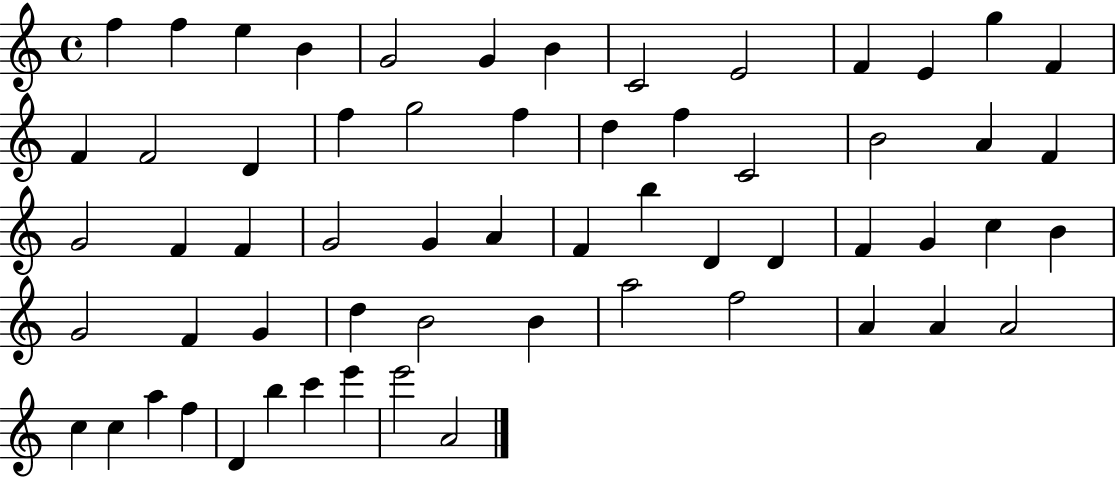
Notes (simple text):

F5/q F5/q E5/q B4/q G4/h G4/q B4/q C4/h E4/h F4/q E4/q G5/q F4/q F4/q F4/h D4/q F5/q G5/h F5/q D5/q F5/q C4/h B4/h A4/q F4/q G4/h F4/q F4/q G4/h G4/q A4/q F4/q B5/q D4/q D4/q F4/q G4/q C5/q B4/q G4/h F4/q G4/q D5/q B4/h B4/q A5/h F5/h A4/q A4/q A4/h C5/q C5/q A5/q F5/q D4/q B5/q C6/q E6/q E6/h A4/h